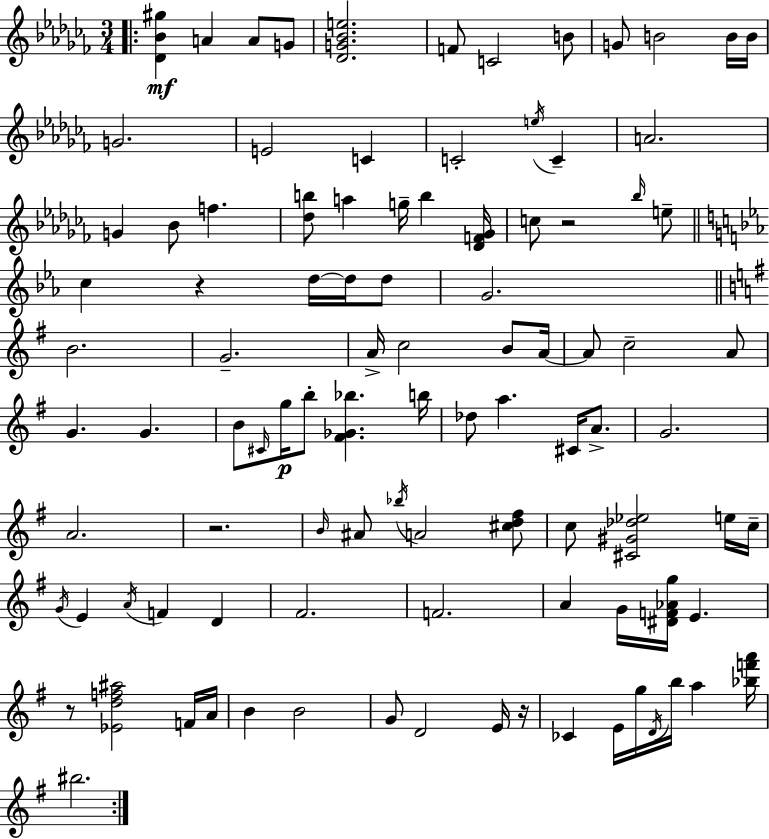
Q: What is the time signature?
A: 3/4